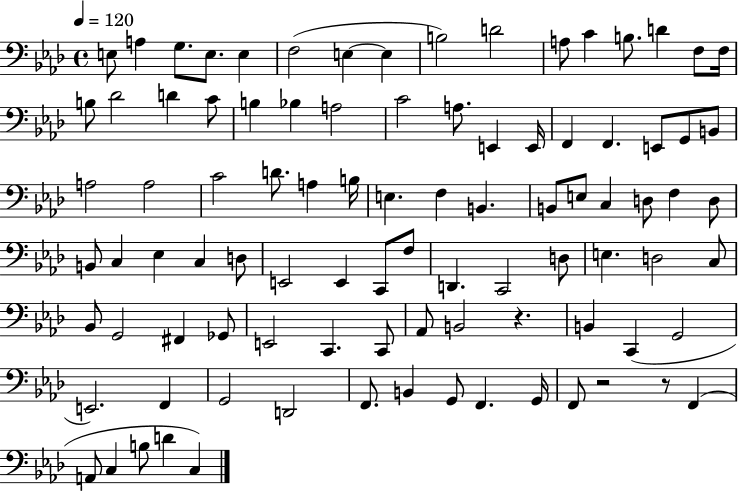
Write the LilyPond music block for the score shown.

{
  \clef bass
  \time 4/4
  \defaultTimeSignature
  \key aes \major
  \tempo 4 = 120
  e8 a4 g8. e8. e4 | f2( e4~ e4 | b2) d'2 | a8 c'4 b8. d'4 f8 f16 | \break b8 des'2 d'4 c'8 | b4 bes4 a2 | c'2 a8. e,4 e,16 | f,4 f,4. e,8 g,8 b,8 | \break a2 a2 | c'2 d'8. a4 b16 | e4. f4 b,4. | b,8 e8 c4 d8 f4 d8 | \break b,8 c4 ees4 c4 d8 | e,2 e,4 c,8 f8 | d,4. c,2 d8 | e4. d2 c8 | \break bes,8 g,2 fis,4 ges,8 | e,2 c,4. c,8 | aes,8 b,2 r4. | b,4 c,4( g,2 | \break e,2.) f,4 | g,2 d,2 | f,8. b,4 g,8 f,4. g,16 | f,8 r2 r8 f,4( | \break a,8 c4 b8 d'4 c4) | \bar "|."
}